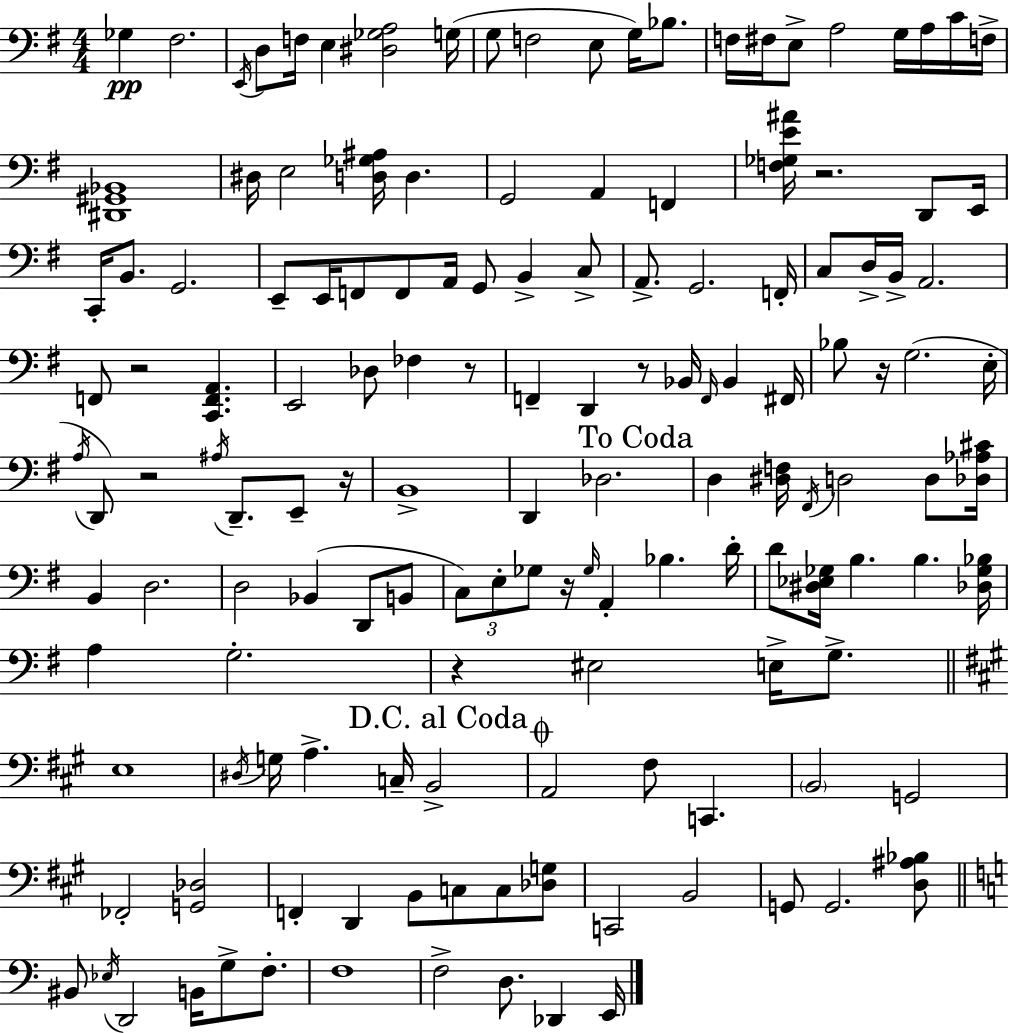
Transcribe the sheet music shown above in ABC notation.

X:1
T:
M:4/4
L:1/8
K:G clef=bass
!pp!_G,2 F,6 | {/E,,/2} D, =F,/2 E,2 [^D,_G,A,]4 (=G,/2 | G, =F,4 E, G,/2) _B,3/2 | =F,/2 ^F,/2 !accent!E, A,4 G,/2 A,/2 C/2 !accent!=F,/2 |
[^D,,^G,,_B,,]8 | ^D,/2 E,4 [=D,_G,^A,]/2 =D,3 | G,,4 A,,2 =F,,2 | [=F,_G,E^A]/2 z6 D,, E,,/2 |
.C,,/2 B,,3/2 G,,6 | !tenuto!E,, E,,/2 =F,, =F,, A,,/2 G,, !accent!B,,2 !accent!C, | !accent!A,,3/2 G,,6 .=F,,/2 | C, !accent!D,/2 !accent!B,,/2 A,,6 |
=F,, z4 [C,,=F,,A,,]3 | E,,4 _D, _F,2 z | !tenuto!=F,,2 D,,2 z _B,,/2 {=F,,/2} _B,,2 ^F,,/2 | _B, z/2 (G,6 .E,/2 |
{/A,/2} D,,) z4 {/^A,/2} !tenuto!D,,3/2 !tenuto!E,, z/2 | !accent!B,,8 | D,,2 _D,6 "^To Coda"| D,2 [^D,=F,]/2 {/^F,,/2} =D,4 =D, [_D,_A,^C]/2 |
B,,2 D,6 | D,4 (_B,,2 D,, =B,, | (3C,) .E, _G, z/2 {_G,/2} .A,,2 _B,3 .D/2 | D [^D,_E,_G,]/2 B,3 B,3 [_D,_G,_B,]/2 |
A,2 .G,6 | z2 ^E,4 !accent!=E,/2 !accent!G,3/2 ||
K:A clef=bass
E,8 | {/^D,/2} =G,/2 !accent!A,3 !tenuto!=C,/2 !accent!B,,4 "^D.C. al Coda"| !coda!A,,4 F, =C,,3 | B,,4 =G,,4 |
._F,,4 [=G,,_D,]4 | .=F,,2 D,,2 B,, =C, =C, [_D,=G,] | =C,,4 B,,4 | =G,, =G,,6 [D,^A,_B,] ||
K:C clef=bass
^B,, {/_E,/2} D,,4 =B,,/2 !accent!G, .F,3/2 | F,8 | !accent!F,4 D,3/2 _D,,2 E,,/2 |]